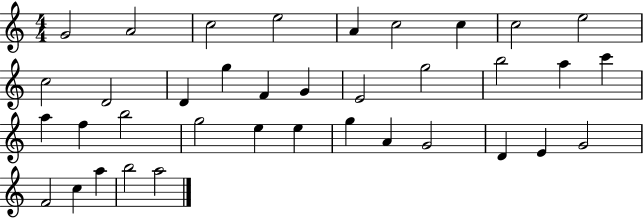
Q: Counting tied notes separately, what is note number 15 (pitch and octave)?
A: G4